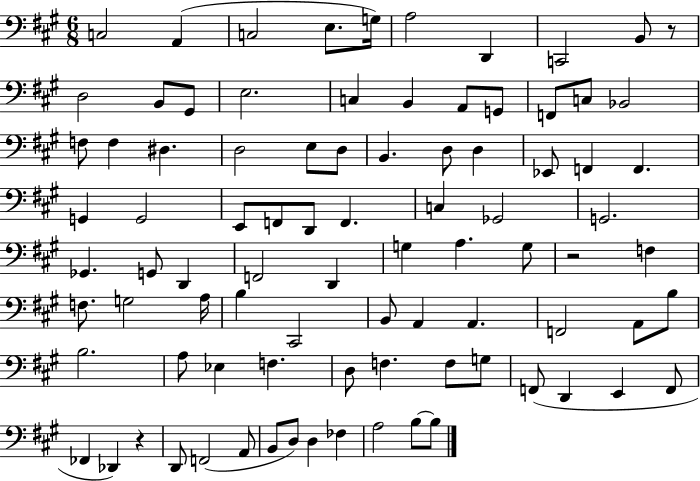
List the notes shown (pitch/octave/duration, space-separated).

C3/h A2/q C3/h E3/e. G3/s A3/h D2/q C2/h B2/e R/e D3/h B2/e G#2/e E3/h. C3/q B2/q A2/e G2/e F2/e C3/e Bb2/h F3/e F3/q D#3/q. D3/h E3/e D3/e B2/q. D3/e D3/q Eb2/e F2/q F2/q. G2/q G2/h E2/e F2/e D2/e F2/q. C3/q Gb2/h G2/h. Gb2/q. G2/e D2/q F2/h D2/q G3/q A3/q. G3/e R/h F3/q F3/e. G3/h A3/s B3/q C#2/h B2/e A2/q A2/q. F2/h A2/e B3/e B3/h. A3/e Eb3/q F3/q. D3/e F3/q. F3/e G3/e F2/e D2/q E2/q F2/e Fb2/q Db2/q R/q D2/e F2/h A2/e B2/e D3/e D3/q Fb3/q A3/h B3/e B3/e